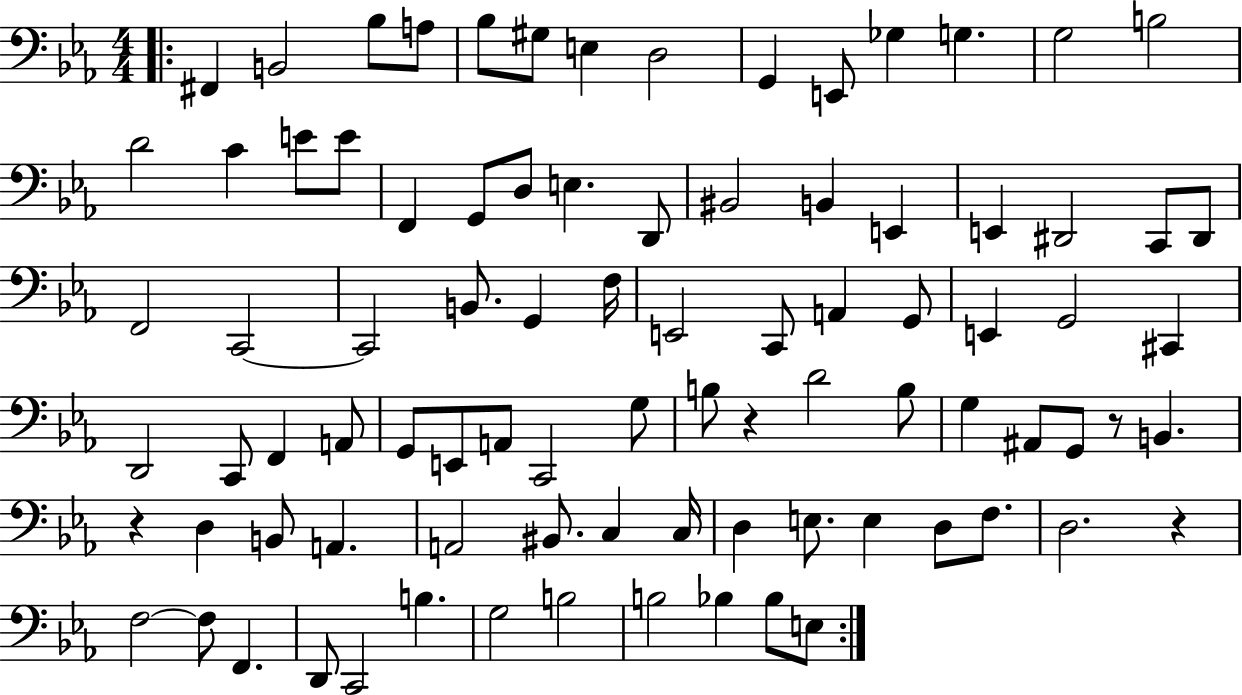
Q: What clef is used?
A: bass